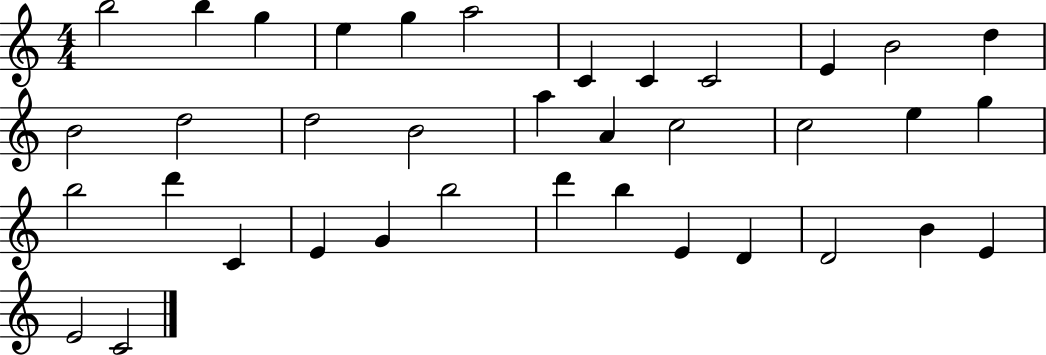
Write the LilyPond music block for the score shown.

{
  \clef treble
  \numericTimeSignature
  \time 4/4
  \key c \major
  b''2 b''4 g''4 | e''4 g''4 a''2 | c'4 c'4 c'2 | e'4 b'2 d''4 | \break b'2 d''2 | d''2 b'2 | a''4 a'4 c''2 | c''2 e''4 g''4 | \break b''2 d'''4 c'4 | e'4 g'4 b''2 | d'''4 b''4 e'4 d'4 | d'2 b'4 e'4 | \break e'2 c'2 | \bar "|."
}